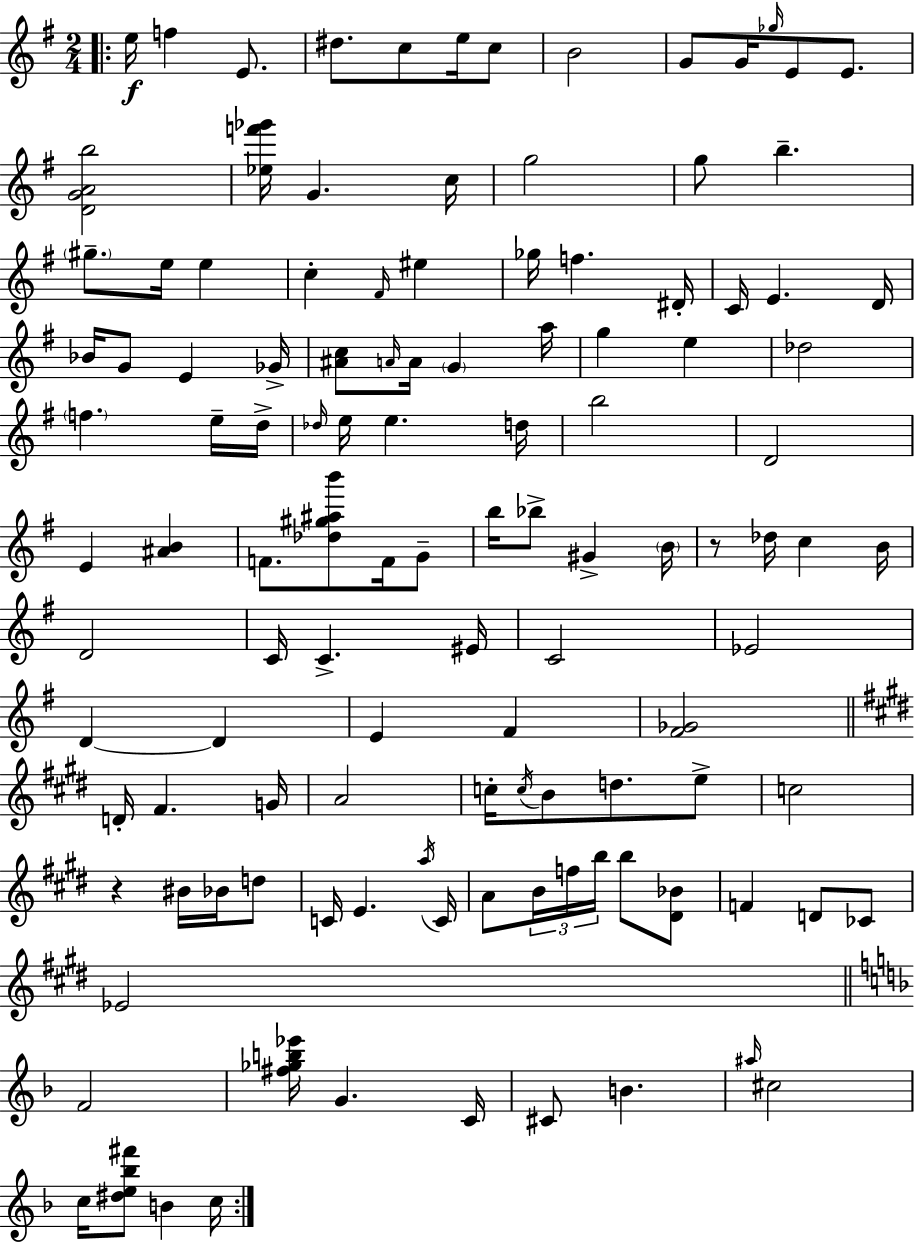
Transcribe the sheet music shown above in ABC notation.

X:1
T:
M:2/4
L:1/8
K:G
|: !f!e/2 =f2 E3/2 | ^d3/2 c e/2 c | B4 | G G/2 {_g/2} E E3/2 |
[DGAb]4 | [_e=f'_g']/2 =G3 c/2 | g4 | g !tenuto!b3 |
!tenuto!^g3/2 e/2 e2 | .c2 {F/2} ^e2 | _g/2 =f3 .^D/2 | C/2 E3 D/2 |
_B/2 G E2 !accent!_G/2 | [^Ac] {=A/2} =A/2 G2 =a/2 | g2 e2 | _d4 |
=f3 !tenuto!e/2 !accent!d/2 | {_d/2} e/2 e3 =d/2 | b4 | D4 |
E2 [^AB]2 | =F3/2 [_d^g^ab'] =F/2 !tenuto!=G | b/2 !accent!_b !accent!^G2 =B/2 | z _d/2 c2 B/2 |
D4 | C/2 !accent!C3 ^E/2 | C4 | _E4 |
D2- D2 | E2 F2 | [F_G]4 ||
K:E
.=D/2 F3 =G/2 | A4 | .=c/2 {/=c/2} B =d3/2 !accent!e | =c4 |
z2 ^B/2 _B/2 =d | =C/2 E3 {/a/2} =C/2 | A (3B/2 =f/2 b/2 b [D_B] | =F2 =D _C |
_E4 ||
K:F
F4 | [^f_g=b_e']/2 =G3 C/2 | ^C =B3 | {^a/2} ^c4 |
c/2 [^deb^f'] =B2 c/2 :|